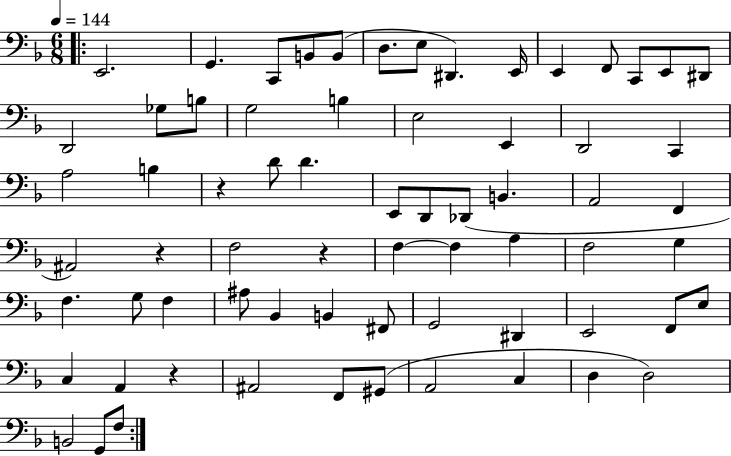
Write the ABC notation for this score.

X:1
T:
M:6/8
L:1/8
Q:1/4=144
K:F clef=bass
|: E,,6 | G,,3 C,, =B,, (=B,, | D,3/2 E, ^D,,3) E,,/2 | E,,2 F,, C,, E,, ^D,, |
D,,4 _G, =B, | G,4 =B,2 | E,4 E,,2 | D,,4 C,,2 |
A,4 =B,2 | z2 D D3 | E,, D,, (_D,, =B,,3 | A,,4 F,,2 |
^A,,4) z2 | F,4 z2 | F,2- F,2 A,2 | F,4 G,2 |
F,3 G, F,2 | ^A, B,,2 =B,,2 ^F,, | G,,4 ^D,,2 | E,,4 F,, E, |
C,2 A,,2 z2 | ^A,,4 F,, (^G,, | A,,4 C,2 | D,2 D,4) |
=B,,4 G,, F, :|